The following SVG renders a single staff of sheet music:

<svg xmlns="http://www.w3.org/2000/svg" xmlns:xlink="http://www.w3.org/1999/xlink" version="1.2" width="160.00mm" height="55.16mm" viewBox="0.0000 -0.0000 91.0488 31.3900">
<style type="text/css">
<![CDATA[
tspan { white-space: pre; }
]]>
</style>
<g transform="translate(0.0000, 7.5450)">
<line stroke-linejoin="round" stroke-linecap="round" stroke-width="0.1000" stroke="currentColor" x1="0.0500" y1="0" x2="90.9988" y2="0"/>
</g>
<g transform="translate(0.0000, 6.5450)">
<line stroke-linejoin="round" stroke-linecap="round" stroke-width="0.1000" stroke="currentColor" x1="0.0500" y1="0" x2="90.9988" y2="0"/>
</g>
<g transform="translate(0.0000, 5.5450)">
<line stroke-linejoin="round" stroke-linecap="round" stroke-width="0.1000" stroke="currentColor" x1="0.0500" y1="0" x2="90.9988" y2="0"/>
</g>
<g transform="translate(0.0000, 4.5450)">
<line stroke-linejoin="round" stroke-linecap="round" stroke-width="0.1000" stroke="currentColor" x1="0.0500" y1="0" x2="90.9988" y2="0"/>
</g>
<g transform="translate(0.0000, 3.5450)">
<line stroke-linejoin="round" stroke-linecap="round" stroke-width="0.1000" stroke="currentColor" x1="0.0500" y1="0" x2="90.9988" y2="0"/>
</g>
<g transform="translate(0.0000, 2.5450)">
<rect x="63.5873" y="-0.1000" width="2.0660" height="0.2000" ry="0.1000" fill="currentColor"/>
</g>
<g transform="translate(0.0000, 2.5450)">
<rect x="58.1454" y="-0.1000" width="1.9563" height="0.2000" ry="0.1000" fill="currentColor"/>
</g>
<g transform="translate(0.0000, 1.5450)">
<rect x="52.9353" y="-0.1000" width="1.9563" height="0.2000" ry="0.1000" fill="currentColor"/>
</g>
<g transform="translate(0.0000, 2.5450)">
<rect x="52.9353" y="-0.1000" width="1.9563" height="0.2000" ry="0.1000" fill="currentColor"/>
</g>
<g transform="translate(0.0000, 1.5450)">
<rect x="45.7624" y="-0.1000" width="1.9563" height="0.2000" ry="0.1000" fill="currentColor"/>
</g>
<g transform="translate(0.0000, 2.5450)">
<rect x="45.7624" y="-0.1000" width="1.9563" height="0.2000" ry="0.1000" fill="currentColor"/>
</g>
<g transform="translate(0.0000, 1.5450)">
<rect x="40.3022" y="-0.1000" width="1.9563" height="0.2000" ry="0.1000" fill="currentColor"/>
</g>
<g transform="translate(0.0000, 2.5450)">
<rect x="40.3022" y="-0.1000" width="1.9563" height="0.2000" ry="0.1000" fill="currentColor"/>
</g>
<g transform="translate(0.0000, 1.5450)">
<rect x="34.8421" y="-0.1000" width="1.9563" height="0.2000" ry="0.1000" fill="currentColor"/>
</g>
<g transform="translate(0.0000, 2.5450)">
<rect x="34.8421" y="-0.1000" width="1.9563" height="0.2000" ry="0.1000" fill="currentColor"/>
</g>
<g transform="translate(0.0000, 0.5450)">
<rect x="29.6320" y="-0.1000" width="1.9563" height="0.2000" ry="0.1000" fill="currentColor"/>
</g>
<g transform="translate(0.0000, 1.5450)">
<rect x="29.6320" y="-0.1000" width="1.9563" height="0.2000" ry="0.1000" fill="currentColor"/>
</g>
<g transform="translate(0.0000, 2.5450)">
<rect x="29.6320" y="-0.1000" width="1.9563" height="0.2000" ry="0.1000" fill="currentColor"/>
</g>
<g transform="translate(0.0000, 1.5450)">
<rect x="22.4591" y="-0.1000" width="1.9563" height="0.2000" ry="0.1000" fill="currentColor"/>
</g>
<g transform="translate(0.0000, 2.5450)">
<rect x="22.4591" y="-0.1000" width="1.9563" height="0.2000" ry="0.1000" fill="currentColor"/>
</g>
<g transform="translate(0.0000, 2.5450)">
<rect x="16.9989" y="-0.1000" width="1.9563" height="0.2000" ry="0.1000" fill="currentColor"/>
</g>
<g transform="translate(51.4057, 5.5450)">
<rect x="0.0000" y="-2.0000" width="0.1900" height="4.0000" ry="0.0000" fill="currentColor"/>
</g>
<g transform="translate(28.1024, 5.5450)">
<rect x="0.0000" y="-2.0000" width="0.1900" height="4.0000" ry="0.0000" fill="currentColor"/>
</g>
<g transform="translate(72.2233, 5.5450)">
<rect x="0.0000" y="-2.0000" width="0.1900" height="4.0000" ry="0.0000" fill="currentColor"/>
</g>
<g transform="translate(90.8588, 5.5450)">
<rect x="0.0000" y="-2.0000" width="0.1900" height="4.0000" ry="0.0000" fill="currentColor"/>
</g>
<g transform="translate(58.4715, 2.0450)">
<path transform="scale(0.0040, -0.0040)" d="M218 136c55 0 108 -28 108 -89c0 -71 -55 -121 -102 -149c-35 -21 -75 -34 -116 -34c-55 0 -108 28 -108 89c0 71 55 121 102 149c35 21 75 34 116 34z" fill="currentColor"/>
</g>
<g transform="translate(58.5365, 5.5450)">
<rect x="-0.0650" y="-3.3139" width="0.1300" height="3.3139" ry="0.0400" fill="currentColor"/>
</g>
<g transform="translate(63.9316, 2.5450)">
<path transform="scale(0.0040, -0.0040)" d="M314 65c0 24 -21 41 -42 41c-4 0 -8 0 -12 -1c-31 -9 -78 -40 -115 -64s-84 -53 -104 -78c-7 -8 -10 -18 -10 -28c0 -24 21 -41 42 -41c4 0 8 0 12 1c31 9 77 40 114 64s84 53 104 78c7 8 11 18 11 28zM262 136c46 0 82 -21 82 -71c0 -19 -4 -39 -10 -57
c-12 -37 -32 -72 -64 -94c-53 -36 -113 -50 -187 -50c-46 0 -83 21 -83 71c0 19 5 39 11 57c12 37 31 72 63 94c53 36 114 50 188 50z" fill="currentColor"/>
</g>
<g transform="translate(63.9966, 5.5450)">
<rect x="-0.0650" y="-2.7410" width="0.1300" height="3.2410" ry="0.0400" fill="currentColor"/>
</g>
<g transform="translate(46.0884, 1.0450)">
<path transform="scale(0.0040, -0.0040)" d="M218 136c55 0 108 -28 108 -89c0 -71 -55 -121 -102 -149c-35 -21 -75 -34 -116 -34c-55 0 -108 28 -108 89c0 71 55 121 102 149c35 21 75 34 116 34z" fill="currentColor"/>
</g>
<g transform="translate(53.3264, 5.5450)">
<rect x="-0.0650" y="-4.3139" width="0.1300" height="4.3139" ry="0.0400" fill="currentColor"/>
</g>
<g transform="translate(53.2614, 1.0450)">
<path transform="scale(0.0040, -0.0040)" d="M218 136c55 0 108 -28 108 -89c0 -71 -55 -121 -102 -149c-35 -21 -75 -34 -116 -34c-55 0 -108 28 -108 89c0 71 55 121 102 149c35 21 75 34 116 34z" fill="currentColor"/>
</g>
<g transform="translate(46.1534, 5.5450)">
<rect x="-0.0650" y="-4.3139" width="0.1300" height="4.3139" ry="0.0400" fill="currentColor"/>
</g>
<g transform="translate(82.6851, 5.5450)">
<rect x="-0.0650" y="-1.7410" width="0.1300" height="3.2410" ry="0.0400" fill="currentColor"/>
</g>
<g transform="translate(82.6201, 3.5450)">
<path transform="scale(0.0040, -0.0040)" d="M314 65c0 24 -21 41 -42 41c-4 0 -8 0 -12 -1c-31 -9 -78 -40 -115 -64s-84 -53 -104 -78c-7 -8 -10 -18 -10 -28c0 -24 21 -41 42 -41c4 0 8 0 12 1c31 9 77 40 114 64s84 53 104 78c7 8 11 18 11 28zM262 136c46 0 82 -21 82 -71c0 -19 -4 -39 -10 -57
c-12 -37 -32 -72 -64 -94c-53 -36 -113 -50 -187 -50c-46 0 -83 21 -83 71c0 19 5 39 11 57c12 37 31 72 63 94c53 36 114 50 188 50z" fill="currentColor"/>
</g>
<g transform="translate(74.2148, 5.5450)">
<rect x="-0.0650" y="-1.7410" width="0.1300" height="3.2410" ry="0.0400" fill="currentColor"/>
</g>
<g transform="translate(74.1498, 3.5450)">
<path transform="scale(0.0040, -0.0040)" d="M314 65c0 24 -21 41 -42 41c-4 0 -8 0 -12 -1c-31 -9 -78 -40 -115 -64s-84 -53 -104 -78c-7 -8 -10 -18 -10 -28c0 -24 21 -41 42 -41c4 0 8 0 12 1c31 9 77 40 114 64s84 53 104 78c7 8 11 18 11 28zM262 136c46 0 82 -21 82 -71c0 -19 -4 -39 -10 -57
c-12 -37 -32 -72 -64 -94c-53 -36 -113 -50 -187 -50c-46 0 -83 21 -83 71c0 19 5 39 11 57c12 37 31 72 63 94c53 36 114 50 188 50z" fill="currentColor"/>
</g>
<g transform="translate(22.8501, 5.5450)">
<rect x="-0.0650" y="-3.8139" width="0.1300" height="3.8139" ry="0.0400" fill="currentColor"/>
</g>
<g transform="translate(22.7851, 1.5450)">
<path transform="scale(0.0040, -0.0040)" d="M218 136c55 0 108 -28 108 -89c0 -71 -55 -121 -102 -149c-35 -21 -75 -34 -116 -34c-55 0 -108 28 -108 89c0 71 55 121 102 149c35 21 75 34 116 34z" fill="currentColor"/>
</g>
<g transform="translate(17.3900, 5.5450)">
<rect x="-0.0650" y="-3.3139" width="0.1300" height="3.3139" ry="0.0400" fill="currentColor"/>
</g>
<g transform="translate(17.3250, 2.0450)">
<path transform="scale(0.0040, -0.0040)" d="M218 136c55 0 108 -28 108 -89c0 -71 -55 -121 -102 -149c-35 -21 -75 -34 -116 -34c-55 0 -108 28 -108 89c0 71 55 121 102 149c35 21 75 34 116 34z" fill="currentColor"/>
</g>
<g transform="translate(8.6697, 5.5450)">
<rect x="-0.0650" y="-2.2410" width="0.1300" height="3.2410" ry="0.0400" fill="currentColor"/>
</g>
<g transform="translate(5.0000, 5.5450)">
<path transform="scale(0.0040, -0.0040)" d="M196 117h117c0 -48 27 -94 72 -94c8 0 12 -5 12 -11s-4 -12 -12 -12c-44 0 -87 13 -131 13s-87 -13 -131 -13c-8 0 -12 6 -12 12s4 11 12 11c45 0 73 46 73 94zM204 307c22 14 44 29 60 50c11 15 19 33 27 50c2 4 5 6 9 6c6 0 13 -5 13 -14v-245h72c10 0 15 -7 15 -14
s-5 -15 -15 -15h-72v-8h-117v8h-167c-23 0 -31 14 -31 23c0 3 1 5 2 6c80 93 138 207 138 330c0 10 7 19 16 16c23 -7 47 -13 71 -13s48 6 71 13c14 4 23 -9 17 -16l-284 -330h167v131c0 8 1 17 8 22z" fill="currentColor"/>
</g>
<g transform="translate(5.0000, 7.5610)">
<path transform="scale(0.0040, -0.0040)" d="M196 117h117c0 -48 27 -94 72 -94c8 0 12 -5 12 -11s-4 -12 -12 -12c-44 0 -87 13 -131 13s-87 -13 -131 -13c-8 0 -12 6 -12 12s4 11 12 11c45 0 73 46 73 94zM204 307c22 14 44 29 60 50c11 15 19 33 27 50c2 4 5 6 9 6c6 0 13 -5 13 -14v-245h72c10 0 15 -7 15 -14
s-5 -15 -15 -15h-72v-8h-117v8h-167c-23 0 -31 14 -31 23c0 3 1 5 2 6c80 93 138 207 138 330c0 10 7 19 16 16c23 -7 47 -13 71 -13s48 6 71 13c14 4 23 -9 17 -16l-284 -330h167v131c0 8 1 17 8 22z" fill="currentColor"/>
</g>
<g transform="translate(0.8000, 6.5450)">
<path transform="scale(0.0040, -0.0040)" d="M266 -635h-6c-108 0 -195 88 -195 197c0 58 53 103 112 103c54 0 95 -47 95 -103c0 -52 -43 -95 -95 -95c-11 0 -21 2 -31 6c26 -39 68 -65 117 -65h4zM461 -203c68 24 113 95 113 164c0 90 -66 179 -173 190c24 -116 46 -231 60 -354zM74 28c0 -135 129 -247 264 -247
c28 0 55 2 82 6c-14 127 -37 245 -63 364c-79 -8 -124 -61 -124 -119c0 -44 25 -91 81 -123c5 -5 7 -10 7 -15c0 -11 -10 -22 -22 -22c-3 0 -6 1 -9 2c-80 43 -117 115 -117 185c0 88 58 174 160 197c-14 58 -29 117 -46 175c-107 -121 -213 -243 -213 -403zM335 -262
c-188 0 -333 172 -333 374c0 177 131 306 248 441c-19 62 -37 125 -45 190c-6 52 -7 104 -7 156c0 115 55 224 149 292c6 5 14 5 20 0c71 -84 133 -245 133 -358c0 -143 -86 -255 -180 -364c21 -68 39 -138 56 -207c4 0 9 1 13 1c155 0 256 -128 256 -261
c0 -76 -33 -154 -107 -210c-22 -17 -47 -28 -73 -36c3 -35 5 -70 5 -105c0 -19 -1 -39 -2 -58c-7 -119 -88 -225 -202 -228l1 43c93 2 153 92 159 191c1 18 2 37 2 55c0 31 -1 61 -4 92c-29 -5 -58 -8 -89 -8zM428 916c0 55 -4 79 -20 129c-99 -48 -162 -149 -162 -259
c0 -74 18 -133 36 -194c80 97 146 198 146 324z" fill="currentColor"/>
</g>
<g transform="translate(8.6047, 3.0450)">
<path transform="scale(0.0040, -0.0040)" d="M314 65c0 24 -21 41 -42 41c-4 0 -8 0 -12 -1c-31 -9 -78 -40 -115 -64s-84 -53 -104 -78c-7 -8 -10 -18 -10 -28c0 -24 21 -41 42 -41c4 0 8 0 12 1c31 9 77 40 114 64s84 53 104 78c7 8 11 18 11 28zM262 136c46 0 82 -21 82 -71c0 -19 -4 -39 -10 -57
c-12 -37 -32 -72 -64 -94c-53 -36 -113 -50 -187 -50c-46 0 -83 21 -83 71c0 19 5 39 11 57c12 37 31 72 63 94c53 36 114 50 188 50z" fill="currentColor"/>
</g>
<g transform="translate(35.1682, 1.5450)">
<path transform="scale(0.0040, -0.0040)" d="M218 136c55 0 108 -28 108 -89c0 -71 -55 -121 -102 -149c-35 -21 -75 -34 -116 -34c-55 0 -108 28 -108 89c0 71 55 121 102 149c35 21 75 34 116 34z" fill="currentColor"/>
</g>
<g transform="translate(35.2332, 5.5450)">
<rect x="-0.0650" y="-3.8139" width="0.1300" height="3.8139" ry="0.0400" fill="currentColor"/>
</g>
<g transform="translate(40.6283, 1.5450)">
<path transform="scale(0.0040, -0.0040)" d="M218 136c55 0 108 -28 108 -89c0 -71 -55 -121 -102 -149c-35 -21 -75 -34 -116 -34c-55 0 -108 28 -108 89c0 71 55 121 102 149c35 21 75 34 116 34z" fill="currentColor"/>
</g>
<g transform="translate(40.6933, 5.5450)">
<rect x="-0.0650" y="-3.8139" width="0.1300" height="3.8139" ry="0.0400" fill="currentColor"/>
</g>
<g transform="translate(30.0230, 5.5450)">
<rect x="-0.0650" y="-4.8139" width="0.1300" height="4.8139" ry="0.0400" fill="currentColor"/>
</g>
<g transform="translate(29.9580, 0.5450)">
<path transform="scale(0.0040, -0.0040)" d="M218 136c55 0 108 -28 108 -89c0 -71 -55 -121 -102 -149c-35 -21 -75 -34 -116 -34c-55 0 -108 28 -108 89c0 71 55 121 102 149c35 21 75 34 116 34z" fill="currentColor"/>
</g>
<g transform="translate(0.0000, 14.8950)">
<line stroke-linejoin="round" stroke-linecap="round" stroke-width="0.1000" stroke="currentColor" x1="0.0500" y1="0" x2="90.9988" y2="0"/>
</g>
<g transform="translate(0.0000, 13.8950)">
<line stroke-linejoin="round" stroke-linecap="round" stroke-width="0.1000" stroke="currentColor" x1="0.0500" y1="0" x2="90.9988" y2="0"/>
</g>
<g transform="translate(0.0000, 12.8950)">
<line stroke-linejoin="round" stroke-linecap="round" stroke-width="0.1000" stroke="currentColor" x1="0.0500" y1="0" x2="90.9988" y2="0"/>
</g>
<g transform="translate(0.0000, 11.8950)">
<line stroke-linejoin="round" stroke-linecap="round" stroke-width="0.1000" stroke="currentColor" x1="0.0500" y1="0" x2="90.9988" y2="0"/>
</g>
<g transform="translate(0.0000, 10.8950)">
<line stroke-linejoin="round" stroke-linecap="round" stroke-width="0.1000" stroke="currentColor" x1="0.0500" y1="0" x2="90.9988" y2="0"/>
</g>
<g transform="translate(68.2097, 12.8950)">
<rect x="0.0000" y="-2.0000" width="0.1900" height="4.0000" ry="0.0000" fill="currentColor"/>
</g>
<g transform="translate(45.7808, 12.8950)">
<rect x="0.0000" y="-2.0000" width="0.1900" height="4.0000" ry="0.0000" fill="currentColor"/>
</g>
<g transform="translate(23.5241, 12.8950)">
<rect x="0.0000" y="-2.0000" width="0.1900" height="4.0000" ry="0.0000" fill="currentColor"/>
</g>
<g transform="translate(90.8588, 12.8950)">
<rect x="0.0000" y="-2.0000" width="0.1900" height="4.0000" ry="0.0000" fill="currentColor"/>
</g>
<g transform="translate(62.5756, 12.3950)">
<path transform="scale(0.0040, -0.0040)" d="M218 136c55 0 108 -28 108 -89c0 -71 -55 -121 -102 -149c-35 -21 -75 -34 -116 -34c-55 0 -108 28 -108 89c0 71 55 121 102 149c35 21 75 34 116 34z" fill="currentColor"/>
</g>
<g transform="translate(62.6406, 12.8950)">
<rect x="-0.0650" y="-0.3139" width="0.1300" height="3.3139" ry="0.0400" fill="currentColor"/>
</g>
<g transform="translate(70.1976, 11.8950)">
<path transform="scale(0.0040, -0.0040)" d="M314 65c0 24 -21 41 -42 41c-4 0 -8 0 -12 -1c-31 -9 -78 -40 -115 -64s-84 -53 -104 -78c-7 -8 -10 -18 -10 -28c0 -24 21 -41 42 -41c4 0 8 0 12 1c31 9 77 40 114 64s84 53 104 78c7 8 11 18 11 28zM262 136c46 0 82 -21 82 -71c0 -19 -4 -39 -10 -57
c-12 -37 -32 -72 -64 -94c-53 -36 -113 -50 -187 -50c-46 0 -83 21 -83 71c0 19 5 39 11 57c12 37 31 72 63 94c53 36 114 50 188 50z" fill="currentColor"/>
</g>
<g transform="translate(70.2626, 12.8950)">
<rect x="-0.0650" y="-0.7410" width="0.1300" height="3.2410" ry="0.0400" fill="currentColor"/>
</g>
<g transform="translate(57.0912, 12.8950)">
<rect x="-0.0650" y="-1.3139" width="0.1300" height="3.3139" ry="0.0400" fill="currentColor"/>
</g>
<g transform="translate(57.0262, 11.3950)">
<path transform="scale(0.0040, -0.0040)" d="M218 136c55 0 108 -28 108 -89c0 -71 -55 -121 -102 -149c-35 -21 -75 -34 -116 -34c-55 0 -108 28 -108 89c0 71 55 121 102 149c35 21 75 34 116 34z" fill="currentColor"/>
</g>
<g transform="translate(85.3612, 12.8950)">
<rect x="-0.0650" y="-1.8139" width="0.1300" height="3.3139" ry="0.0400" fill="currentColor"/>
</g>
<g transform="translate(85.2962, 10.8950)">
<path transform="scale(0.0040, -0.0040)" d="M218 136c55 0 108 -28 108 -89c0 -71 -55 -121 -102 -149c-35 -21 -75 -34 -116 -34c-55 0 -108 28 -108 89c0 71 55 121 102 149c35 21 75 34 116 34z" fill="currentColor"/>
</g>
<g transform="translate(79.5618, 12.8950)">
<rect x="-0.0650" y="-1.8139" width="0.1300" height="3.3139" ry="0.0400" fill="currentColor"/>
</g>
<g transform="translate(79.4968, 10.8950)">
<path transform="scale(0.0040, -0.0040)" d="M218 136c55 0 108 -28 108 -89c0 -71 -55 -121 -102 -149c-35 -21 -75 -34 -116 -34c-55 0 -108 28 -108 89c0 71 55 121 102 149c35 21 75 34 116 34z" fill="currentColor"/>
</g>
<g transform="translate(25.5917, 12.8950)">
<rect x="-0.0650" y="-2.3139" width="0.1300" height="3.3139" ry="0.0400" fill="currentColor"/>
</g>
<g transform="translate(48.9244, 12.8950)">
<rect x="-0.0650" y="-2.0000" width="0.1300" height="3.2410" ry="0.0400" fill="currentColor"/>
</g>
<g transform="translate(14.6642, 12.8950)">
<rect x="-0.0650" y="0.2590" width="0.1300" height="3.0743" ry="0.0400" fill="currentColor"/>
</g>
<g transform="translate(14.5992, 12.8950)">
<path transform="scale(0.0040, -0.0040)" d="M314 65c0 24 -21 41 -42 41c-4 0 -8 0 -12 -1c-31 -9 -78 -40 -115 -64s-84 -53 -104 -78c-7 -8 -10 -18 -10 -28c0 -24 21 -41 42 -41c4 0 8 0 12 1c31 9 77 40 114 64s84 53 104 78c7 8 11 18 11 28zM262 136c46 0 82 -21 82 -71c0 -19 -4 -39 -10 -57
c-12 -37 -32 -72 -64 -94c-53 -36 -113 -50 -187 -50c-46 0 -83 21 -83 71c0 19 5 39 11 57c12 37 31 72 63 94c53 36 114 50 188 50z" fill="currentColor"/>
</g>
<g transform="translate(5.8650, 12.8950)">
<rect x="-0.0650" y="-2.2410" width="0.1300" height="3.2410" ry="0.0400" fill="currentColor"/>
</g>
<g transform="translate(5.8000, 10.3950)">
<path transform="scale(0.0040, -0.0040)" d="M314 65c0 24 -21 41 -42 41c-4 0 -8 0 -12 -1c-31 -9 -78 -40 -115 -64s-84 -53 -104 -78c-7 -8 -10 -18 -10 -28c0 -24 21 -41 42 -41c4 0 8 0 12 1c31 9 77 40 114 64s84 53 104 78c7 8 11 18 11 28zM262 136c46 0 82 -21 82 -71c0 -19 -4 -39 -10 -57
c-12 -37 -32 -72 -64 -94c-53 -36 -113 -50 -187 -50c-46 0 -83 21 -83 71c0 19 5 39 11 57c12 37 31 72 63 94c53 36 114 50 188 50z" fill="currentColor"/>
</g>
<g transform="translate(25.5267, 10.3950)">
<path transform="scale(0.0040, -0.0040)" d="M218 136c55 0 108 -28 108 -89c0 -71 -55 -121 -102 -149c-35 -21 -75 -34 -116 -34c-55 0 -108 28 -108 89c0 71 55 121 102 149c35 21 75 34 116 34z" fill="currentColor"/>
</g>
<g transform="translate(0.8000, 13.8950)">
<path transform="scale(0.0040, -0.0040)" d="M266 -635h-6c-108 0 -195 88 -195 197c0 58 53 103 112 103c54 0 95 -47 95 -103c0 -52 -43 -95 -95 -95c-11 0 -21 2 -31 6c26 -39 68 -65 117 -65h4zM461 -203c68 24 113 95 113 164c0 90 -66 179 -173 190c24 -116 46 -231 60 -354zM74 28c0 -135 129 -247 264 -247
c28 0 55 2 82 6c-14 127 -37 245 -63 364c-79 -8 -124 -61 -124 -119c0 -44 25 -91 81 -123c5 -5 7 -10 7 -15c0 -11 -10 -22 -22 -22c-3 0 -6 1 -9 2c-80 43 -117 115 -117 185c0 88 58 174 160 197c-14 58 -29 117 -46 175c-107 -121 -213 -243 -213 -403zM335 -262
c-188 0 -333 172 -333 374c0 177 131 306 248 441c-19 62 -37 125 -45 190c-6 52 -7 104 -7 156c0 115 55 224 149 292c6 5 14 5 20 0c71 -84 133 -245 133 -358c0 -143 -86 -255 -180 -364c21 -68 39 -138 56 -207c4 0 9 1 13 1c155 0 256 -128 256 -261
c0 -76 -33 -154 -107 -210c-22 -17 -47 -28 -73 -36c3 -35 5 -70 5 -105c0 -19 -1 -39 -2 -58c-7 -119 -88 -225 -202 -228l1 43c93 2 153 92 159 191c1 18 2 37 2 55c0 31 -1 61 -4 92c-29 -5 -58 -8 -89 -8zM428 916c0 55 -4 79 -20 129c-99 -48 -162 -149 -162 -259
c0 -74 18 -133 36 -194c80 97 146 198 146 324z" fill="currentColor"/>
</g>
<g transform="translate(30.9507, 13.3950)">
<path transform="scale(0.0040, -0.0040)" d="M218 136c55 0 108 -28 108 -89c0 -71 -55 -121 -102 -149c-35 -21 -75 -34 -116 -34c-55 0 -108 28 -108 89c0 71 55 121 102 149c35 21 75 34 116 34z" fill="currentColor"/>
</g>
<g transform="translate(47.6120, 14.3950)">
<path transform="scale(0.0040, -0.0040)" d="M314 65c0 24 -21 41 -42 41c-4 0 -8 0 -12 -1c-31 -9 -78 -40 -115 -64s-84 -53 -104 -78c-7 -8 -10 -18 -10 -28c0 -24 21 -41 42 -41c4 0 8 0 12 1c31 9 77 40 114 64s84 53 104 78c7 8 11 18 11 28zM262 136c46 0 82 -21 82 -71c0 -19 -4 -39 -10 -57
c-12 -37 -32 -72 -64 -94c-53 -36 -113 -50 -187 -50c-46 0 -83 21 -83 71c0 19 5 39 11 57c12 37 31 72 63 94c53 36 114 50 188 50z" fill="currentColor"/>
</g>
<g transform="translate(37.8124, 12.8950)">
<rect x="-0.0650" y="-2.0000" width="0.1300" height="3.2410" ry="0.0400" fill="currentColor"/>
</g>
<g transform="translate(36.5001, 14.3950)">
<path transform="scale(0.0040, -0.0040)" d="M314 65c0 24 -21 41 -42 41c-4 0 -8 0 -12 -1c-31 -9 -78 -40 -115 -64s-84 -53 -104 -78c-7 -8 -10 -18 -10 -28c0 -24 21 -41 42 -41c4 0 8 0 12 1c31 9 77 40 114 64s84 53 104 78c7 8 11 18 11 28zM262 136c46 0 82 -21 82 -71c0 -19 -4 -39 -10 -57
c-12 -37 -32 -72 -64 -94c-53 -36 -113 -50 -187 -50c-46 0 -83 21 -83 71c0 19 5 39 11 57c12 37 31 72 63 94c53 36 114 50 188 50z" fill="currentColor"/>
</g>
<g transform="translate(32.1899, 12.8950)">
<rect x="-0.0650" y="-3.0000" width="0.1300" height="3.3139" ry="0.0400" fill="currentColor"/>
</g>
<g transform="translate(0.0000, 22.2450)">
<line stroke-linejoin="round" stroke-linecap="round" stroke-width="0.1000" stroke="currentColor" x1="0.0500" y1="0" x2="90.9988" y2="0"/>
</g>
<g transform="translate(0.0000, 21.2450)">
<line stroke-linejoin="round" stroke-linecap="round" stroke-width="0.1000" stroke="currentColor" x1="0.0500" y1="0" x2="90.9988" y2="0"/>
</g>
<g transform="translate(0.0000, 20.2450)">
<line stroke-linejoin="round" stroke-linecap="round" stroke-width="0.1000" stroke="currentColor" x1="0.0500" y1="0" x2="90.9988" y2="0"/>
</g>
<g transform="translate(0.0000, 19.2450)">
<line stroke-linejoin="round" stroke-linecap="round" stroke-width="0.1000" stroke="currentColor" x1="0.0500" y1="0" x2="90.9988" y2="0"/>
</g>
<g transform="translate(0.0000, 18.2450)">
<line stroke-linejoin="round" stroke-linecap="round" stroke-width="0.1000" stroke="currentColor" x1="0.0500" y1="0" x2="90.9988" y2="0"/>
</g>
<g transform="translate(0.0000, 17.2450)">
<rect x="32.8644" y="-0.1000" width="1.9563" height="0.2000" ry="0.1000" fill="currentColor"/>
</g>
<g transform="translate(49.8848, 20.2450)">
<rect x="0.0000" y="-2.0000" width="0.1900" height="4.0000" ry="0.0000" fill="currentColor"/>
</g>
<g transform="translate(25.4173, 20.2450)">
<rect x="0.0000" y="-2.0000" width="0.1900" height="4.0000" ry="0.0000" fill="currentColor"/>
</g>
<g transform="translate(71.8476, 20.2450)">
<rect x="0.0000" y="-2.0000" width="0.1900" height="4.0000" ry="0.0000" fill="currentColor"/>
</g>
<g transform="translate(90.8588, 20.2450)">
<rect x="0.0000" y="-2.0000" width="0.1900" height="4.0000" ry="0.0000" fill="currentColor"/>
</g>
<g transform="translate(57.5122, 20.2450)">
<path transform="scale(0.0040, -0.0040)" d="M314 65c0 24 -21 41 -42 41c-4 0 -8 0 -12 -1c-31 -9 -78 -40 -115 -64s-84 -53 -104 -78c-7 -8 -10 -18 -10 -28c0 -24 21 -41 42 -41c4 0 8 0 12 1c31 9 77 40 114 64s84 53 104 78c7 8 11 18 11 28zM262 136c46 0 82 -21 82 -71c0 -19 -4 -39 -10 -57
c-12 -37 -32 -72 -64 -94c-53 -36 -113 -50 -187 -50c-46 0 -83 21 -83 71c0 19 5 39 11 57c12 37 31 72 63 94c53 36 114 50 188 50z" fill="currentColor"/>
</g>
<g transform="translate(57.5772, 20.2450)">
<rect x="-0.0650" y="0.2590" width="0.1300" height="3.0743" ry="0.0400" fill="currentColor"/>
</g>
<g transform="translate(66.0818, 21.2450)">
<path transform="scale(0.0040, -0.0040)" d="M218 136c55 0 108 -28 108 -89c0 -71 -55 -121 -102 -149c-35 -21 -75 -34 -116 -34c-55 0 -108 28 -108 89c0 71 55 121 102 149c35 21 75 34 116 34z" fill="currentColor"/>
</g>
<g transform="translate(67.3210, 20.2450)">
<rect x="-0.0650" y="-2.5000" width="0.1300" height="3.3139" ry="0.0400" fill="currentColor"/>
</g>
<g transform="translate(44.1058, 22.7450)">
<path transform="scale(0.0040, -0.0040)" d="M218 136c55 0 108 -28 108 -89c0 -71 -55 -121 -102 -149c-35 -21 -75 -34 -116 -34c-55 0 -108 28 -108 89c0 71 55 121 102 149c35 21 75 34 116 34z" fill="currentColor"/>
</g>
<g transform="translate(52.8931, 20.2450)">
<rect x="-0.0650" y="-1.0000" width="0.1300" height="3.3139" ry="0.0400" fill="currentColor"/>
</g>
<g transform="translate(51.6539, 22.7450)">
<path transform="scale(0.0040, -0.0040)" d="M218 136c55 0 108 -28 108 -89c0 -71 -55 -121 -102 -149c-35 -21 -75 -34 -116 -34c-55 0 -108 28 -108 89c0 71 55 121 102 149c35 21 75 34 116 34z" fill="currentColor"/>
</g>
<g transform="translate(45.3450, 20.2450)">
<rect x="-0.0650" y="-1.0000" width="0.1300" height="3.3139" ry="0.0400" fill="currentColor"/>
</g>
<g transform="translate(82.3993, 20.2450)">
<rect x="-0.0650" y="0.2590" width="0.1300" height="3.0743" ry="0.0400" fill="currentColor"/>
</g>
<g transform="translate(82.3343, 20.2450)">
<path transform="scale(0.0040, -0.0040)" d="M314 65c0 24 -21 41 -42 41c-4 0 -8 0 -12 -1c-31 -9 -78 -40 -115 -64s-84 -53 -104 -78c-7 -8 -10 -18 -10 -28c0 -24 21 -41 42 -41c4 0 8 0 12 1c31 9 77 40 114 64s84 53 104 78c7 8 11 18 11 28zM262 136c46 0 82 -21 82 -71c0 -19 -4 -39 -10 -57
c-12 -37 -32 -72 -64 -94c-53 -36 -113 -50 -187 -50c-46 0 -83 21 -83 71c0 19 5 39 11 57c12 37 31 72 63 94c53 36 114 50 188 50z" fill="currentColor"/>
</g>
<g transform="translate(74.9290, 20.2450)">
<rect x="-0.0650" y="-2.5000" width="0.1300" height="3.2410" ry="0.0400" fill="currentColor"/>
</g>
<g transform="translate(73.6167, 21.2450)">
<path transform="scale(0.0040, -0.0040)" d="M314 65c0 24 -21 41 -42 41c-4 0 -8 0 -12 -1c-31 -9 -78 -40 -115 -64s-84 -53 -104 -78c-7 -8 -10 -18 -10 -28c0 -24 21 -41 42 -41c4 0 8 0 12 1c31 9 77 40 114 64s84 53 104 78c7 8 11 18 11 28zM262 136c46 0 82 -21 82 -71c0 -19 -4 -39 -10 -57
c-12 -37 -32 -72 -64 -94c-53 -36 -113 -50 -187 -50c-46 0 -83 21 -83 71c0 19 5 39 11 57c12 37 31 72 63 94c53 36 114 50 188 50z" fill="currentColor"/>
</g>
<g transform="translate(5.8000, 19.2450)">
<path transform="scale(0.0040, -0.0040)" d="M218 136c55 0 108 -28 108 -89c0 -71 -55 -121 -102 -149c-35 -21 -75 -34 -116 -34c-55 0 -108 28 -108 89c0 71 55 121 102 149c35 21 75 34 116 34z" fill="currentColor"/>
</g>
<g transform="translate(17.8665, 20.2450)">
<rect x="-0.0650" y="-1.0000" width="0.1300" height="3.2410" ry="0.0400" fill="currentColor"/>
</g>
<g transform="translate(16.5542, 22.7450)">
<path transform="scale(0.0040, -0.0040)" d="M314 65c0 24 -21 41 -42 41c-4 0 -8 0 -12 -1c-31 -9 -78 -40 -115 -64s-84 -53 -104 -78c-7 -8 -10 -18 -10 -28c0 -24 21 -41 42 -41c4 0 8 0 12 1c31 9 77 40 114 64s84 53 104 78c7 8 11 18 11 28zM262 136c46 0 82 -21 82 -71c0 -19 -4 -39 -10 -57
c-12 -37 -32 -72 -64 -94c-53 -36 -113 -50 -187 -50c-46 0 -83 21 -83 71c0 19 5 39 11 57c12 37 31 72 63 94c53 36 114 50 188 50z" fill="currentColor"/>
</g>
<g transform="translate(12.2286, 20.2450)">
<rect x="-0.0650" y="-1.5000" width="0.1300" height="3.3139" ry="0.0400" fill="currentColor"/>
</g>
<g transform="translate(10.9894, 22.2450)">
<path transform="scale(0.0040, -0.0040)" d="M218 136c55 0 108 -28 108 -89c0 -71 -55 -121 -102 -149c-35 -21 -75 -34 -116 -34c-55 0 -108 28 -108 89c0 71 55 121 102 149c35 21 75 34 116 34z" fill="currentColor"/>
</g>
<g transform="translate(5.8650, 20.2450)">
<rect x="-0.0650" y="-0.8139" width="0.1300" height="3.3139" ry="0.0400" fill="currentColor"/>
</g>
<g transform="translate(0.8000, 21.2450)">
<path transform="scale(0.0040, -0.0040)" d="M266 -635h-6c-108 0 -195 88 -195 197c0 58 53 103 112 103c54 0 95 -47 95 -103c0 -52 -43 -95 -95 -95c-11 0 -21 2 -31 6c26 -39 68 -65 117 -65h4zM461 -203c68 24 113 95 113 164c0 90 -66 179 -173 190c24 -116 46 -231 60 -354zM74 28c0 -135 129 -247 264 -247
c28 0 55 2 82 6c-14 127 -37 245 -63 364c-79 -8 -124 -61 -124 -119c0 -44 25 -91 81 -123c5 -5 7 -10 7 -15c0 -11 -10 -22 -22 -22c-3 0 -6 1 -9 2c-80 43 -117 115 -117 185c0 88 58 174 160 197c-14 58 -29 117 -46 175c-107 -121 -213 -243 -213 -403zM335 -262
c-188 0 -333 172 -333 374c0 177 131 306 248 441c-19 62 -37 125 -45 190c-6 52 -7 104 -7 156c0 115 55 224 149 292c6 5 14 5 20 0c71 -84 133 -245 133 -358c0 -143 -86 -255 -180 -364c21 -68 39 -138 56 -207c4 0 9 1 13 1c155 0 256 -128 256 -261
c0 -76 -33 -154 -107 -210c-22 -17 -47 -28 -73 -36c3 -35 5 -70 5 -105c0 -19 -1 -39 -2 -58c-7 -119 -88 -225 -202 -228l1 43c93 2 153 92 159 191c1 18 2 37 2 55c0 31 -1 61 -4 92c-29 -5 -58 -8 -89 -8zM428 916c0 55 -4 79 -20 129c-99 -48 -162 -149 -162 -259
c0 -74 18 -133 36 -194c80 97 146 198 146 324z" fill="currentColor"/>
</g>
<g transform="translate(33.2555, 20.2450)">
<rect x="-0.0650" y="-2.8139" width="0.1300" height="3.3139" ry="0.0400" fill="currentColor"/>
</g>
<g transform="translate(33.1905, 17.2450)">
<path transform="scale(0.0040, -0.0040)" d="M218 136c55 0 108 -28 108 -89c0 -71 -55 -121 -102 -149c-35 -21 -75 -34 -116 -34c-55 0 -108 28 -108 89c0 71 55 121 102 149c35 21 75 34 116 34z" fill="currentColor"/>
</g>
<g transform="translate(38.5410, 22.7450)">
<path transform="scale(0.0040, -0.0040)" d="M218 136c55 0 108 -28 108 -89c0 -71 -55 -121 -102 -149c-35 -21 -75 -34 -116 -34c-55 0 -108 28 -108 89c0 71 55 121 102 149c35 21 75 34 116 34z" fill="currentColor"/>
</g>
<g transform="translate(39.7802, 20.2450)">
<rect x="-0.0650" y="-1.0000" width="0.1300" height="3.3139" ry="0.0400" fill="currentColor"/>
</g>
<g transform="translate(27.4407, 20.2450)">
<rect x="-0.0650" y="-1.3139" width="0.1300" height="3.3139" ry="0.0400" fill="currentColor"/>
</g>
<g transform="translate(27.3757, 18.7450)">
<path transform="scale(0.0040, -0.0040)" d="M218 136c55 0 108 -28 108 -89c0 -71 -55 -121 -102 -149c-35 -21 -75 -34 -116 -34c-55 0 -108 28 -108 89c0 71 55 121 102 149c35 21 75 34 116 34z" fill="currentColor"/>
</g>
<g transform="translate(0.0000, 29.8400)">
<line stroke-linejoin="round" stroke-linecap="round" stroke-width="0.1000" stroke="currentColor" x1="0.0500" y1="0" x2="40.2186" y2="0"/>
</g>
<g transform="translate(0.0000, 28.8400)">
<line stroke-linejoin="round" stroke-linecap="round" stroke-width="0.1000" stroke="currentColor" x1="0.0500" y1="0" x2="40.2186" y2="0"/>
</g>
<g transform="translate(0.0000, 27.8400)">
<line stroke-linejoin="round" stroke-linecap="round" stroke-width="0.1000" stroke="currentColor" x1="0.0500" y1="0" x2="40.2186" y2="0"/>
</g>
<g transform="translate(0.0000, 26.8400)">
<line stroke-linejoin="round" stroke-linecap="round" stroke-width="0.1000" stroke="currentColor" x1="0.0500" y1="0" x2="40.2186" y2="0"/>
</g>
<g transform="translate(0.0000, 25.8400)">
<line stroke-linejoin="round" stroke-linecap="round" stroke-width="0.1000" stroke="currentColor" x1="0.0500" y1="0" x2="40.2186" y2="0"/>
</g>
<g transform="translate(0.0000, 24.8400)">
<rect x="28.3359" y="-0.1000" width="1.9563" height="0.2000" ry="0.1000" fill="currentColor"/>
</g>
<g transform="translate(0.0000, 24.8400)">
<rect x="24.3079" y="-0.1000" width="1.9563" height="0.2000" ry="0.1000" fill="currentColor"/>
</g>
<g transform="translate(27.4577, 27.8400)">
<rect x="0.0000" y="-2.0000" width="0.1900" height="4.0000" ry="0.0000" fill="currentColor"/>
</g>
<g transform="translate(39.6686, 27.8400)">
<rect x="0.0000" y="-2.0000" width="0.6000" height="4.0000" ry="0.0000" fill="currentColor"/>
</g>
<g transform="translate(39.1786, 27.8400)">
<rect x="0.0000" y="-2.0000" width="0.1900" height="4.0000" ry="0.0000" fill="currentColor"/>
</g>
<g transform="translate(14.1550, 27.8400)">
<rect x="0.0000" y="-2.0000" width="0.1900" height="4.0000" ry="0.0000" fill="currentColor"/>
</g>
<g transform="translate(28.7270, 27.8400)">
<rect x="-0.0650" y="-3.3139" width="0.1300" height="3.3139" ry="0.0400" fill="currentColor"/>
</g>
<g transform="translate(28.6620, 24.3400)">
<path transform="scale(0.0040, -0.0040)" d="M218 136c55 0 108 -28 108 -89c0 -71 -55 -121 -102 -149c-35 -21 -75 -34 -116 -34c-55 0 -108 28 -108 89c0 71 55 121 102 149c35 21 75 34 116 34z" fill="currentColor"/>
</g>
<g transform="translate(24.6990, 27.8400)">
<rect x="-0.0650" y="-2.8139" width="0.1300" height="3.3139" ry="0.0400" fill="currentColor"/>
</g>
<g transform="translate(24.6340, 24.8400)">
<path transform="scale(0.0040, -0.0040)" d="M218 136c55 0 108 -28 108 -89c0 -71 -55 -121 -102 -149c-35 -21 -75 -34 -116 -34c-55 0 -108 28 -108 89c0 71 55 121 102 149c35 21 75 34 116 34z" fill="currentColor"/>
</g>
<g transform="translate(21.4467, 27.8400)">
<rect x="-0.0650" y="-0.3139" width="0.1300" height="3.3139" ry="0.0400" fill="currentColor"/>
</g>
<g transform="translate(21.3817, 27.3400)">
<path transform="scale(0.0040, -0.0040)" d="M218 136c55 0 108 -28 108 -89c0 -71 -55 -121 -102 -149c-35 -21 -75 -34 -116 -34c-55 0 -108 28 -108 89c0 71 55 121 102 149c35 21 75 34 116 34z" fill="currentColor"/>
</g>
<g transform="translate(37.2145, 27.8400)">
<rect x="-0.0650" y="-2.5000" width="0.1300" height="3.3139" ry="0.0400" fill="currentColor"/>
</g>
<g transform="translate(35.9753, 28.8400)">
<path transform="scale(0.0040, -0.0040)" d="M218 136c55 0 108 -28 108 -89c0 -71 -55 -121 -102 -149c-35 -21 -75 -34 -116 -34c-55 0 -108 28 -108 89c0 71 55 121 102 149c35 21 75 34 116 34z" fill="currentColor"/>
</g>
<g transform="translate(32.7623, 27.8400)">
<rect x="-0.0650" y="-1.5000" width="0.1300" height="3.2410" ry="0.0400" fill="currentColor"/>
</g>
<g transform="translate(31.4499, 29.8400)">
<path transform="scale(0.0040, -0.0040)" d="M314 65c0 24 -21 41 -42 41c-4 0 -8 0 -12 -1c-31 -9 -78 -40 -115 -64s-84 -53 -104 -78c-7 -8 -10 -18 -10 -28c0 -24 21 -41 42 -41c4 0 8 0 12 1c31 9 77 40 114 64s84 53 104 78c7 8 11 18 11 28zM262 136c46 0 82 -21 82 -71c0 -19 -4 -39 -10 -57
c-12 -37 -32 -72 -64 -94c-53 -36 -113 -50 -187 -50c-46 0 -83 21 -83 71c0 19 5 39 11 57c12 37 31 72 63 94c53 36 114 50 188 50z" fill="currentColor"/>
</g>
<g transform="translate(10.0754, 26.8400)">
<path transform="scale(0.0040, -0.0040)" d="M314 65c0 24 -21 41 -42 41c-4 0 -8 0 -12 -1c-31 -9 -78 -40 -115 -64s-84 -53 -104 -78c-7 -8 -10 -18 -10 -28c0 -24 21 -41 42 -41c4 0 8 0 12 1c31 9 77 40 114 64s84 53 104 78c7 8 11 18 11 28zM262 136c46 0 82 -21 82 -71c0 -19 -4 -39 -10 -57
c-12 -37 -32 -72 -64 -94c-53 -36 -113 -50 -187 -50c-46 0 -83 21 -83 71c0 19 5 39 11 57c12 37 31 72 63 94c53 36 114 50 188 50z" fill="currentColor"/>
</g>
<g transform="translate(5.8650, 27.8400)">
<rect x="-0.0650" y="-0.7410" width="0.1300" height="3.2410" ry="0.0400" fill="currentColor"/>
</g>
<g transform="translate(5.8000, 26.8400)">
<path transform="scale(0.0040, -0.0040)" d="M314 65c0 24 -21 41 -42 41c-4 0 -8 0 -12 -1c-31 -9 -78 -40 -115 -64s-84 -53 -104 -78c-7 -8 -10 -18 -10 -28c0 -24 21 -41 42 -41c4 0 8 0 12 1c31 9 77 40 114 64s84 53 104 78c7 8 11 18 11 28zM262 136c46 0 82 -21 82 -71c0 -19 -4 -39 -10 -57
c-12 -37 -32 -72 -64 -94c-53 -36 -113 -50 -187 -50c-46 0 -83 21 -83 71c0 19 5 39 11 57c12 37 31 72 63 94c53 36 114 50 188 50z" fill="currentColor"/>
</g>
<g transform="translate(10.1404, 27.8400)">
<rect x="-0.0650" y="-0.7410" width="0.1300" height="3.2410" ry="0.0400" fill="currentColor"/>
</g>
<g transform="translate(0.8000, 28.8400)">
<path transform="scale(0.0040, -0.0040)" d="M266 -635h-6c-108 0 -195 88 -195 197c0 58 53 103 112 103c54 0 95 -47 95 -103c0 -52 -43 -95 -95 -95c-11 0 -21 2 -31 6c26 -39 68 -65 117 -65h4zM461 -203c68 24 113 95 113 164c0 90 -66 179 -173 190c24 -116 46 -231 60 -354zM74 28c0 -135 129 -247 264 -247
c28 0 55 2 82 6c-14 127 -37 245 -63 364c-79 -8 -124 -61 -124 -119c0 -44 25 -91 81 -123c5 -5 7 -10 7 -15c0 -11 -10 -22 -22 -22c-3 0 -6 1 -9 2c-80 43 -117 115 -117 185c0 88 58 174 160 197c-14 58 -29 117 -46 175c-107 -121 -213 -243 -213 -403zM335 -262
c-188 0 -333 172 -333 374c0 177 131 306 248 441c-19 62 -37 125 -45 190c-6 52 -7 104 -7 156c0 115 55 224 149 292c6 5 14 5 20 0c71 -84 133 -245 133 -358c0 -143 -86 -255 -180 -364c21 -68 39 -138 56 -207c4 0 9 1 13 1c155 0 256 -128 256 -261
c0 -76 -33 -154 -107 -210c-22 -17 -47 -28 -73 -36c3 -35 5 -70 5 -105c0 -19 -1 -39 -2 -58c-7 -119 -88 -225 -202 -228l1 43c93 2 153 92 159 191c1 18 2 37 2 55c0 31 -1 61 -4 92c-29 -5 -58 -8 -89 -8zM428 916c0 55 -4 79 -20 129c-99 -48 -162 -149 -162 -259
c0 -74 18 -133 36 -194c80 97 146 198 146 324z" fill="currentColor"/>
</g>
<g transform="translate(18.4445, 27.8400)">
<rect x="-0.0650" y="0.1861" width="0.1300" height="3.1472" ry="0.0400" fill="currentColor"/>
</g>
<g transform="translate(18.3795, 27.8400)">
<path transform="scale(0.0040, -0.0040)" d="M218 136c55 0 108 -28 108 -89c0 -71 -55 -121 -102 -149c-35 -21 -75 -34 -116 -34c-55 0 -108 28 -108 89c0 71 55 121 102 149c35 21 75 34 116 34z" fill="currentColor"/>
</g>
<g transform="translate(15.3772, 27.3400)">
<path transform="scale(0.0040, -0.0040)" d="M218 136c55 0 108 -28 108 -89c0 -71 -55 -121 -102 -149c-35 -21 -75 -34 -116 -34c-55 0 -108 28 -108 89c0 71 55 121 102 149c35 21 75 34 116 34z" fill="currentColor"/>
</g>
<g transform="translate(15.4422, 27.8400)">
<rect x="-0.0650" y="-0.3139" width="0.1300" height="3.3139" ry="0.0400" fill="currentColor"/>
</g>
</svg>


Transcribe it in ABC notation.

X:1
T:
M:4/4
L:1/8
K:C
g4 b2 c'2 | e'2 c'2 c'2 d'2 | d'2 b2 a4 | f4 f4 |
g4 B4 | g2 A2 F4 | F4 e2 c2 | d4 f2 f2 |
d2 E2 D4 | e2 a2 D2 D2 | D2 B4 G2 | G4 B4 |
d4 d4 | c2 B2 c2 a2 | b2 E4 G2 |]